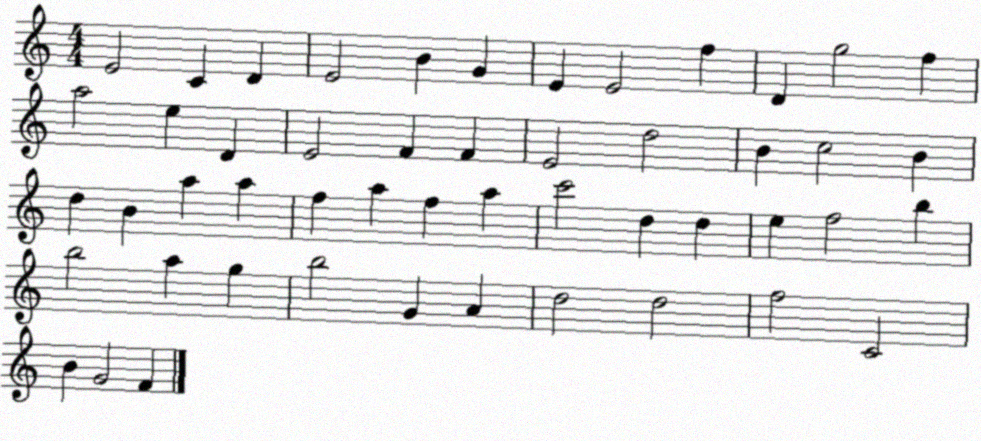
X:1
T:
M:4/4
L:1/8
K:C
E4 C2 D2 | E4 B2 G2 | E2 E4 f2 | D2 g4 f2 |
a4 e2 D2 | E4 F2 F2 | E4 d4 | B2 c4 B2 |
d2 B2 a2 a2 | f2 a2 f2 a2 | c'4 d2 d2 | e2 f4 b2 |
b4 a2 g2 | b4 G2 A2 | d4 d4 | f4 C4 |
B2 G4 F2 |]